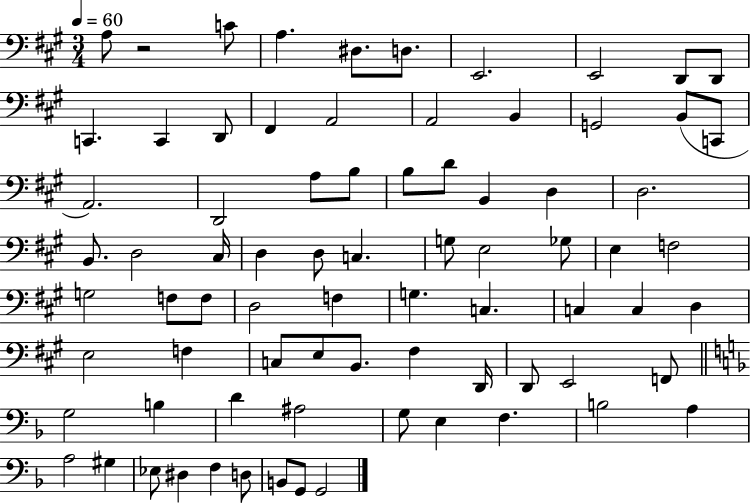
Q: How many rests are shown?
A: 1